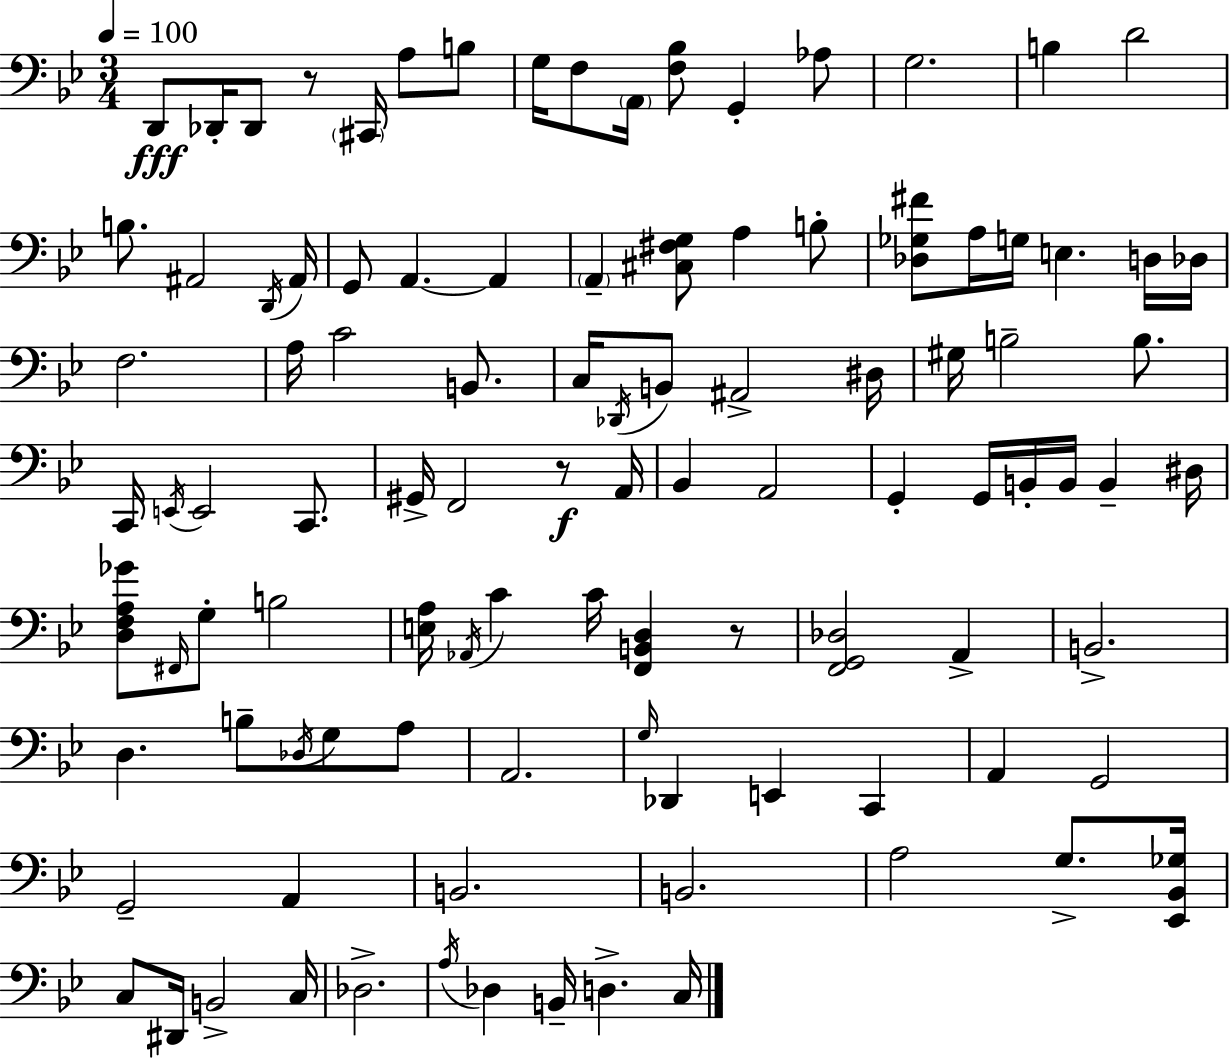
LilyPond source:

{
  \clef bass
  \numericTimeSignature
  \time 3/4
  \key g \minor
  \tempo 4 = 100
  d,8\fff des,16-. des,8 r8 \parenthesize cis,16 a8 b8 | g16 f8 \parenthesize a,16 <f bes>8 g,4-. aes8 | g2. | b4 d'2 | \break b8. ais,2 \acciaccatura { d,16 } ais,16 | g,8 a,4.~ a,4 | \parenthesize a,4-- <cis fis g>8 a4 b8-. | <des ges fis'>8 a16 g16 e4. d16 des16 | \break f2. | a16 c'2 b,8. | c16 \acciaccatura { des,16 } b,8 ais,2-> dis16 | gis16 b2-- b8. | \break c,16 \acciaccatura { e,16 } e,2 c,8. | gis,16-> f,2 r8\f a,16 | bes,4 a,2 | g,4-. g,16 b,16-. b,16 b,4-- dis16 | \break <d f a ges'>8 \grace { fis,16 } g8-. b2 | <e a>16 \acciaccatura { aes,16 } c'4 c'16 <f, b, d>4 r8 | <f, g, des>2 a,4-> | b,2.-> | \break d4. b8-- \acciaccatura { des16 } g8 a8 | a,2. | \grace { g16 } des,4 e,4 c,4 | a,4 g,2 | \break g,2-- a,4 | b,2. | b,2. | a2 g8.-> <ees, bes, ges>16 | \break c8 dis,16 b,2-> c16 | des2.-> | \acciaccatura { a16 } des4 b,16-- d4.-> c16 | \bar "|."
}